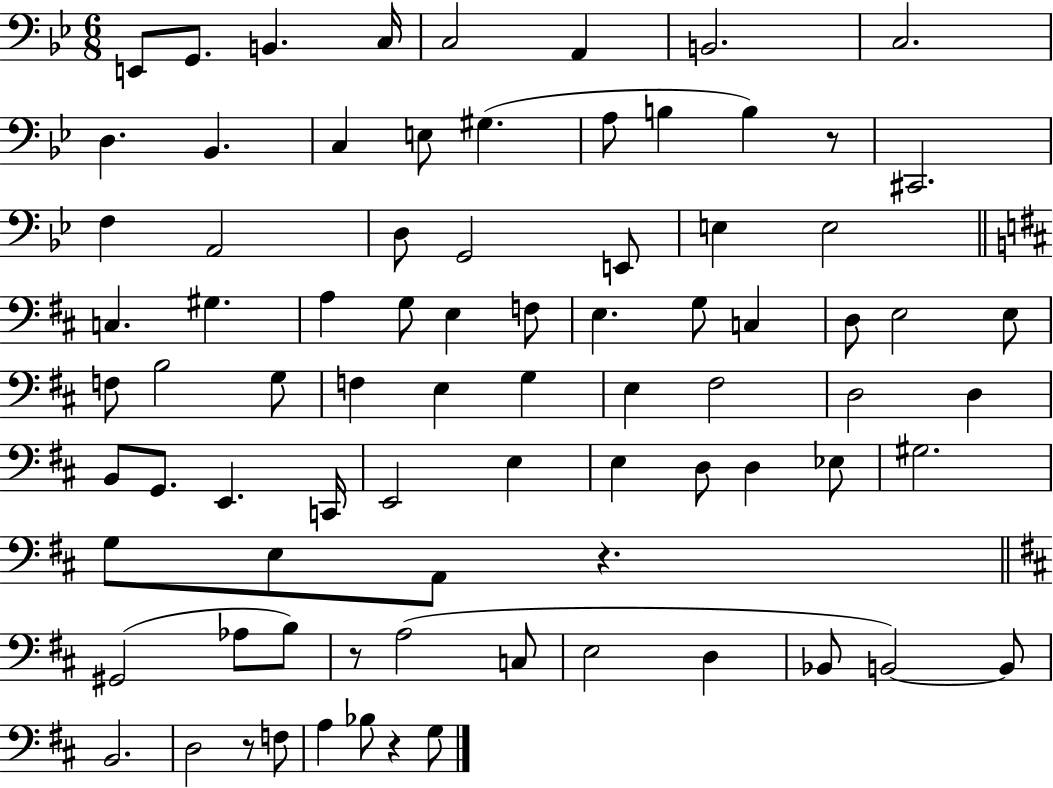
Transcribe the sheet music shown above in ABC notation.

X:1
T:
M:6/8
L:1/8
K:Bb clef=bass
=E,, G,,3/2 =B,,3 C,/2 | C,4 A,,2 | =B,,6 | C,6 |
D,3 B,,3 | C,2 =E, (^G,3 | A, =B,2 =B,2) z | ^C,,6 |
F,2 A,,4 | D, G,,4 =E,, | =E,2 =E,4 ||
K:Bm clef=bass
=C,3 ^G,3 | A,2 G, E,2 =F, | E,3 G, =C,2 | D, E,4 E, |
=F, B,4 G, | =F,2 E,2 G,2 | E,2 F,4 | D,4 D,2 |
B,, G,,3/2 E,,3 =C,,/2 | E,,4 E,2 | E,2 D, D,2 _E, | ^G,6 |
G, E, A,, z3 ||
K:Bm clef=bass
(^G,,4 _A, B,) | z (A,4 =C, | E,4 D,2 | _B,, =B,,4-) =B,, |
B,,6 | D,4 z =F, | A,2 _B, z2 G, |]